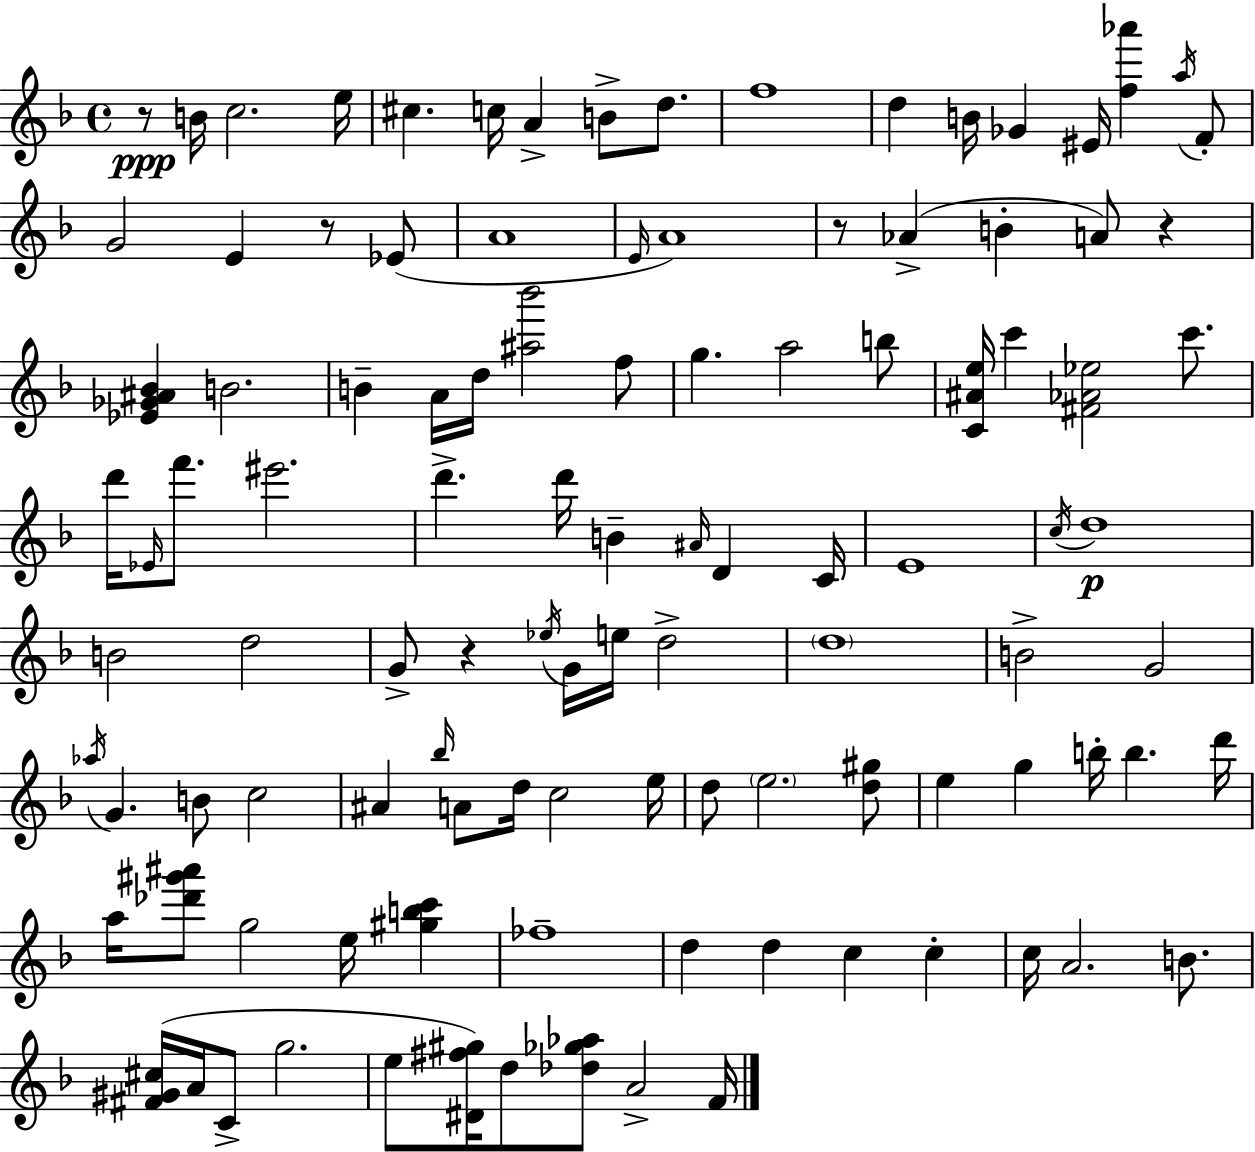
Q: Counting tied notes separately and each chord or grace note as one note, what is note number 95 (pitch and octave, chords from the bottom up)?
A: A4